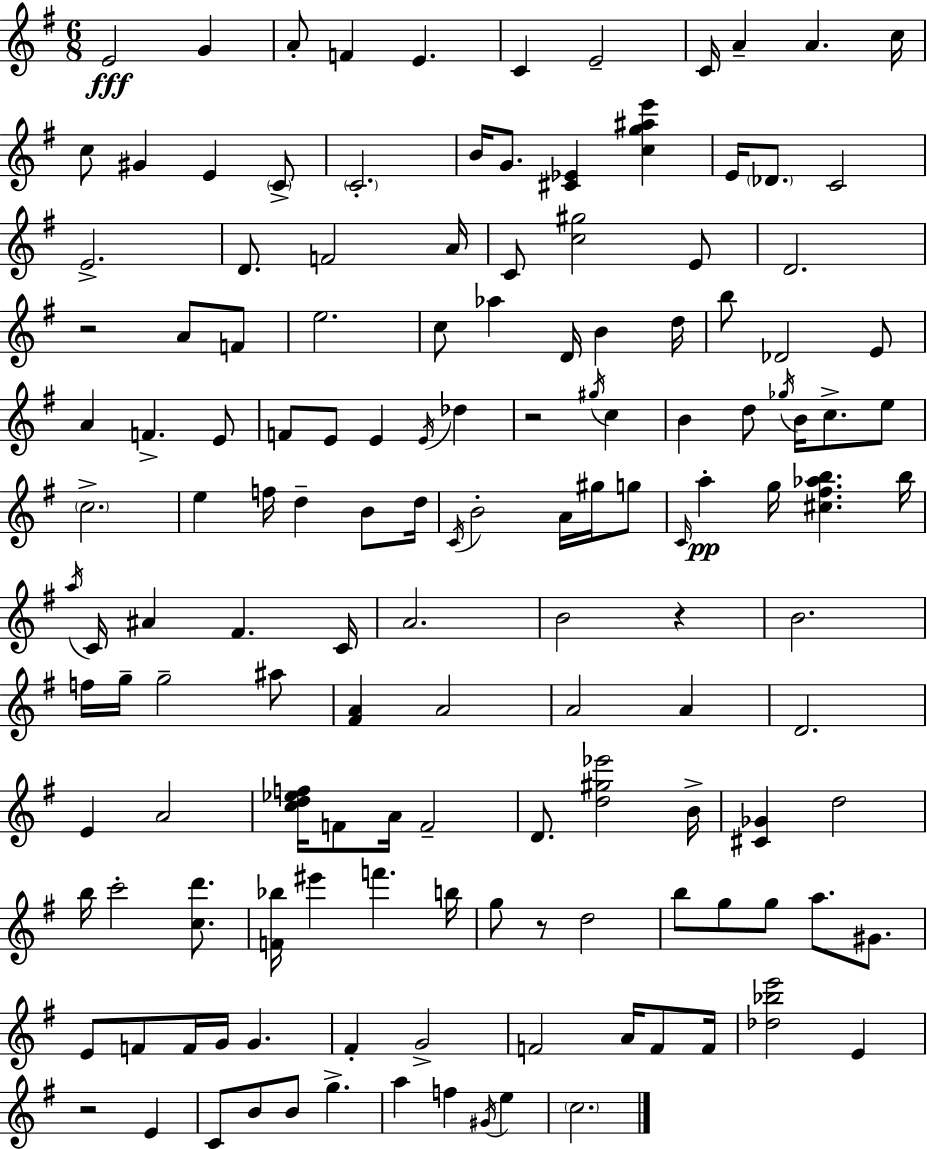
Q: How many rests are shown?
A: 5